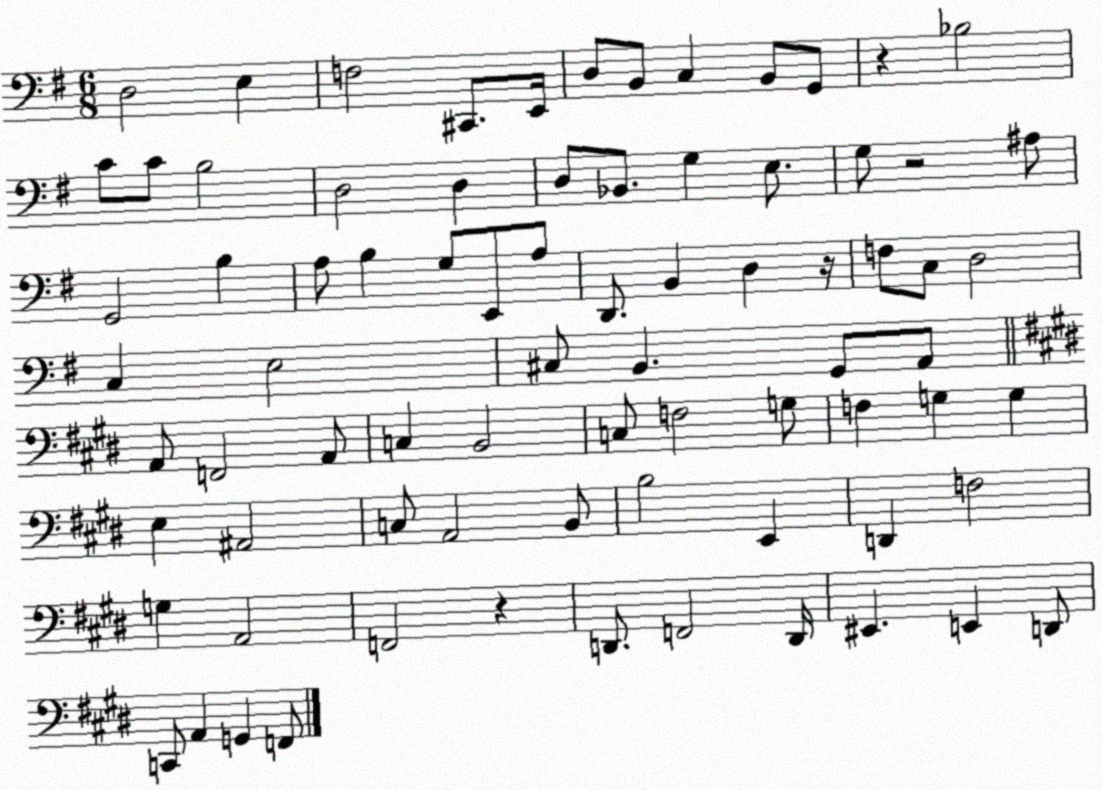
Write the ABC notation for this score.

X:1
T:
M:6/8
L:1/8
K:G clef=bass
D,4 E,2 | =F,4 ^C,,3/2 E,,/2 | D, B,, C,2 B,, G,, | z2 _B,4 |
C C B,4 | D,4 D,2 | D, _B,,3/2 G,2 E,3/2 | G, z4 ^A, |
G,,4 B,2 | A, B,2 G, E,, A, | D,,3/2 B,,2 D,2 z/2 | =F, C, D,4 |
C,2 E,4 | ^C, B,,3 G,, A,, ||
K:E clef=bass
A,, =F,,4 A,, | =C,2 B,,4 | =C, =F,4 =G, | =F,2 =G,2 =G,2 |
E,2 ^A,,4 | =C, A,,4 B,, | B,4 E,,2 | =D,,2 =F,4 |
=G,2 A,,4 | =F,,4 z2 | =D,,3/2 =F,,4 =D,,/2 | ^E,,3 =E,,2 =D,, |
=C,, A,,2 =G,,2 =F,, |]